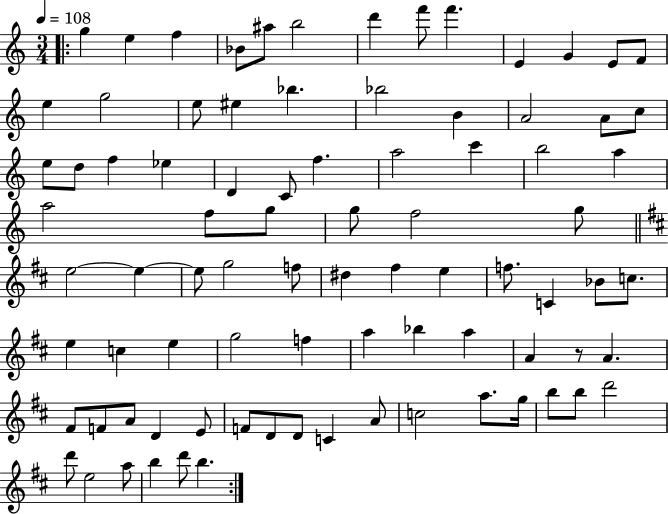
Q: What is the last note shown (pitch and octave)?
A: B5